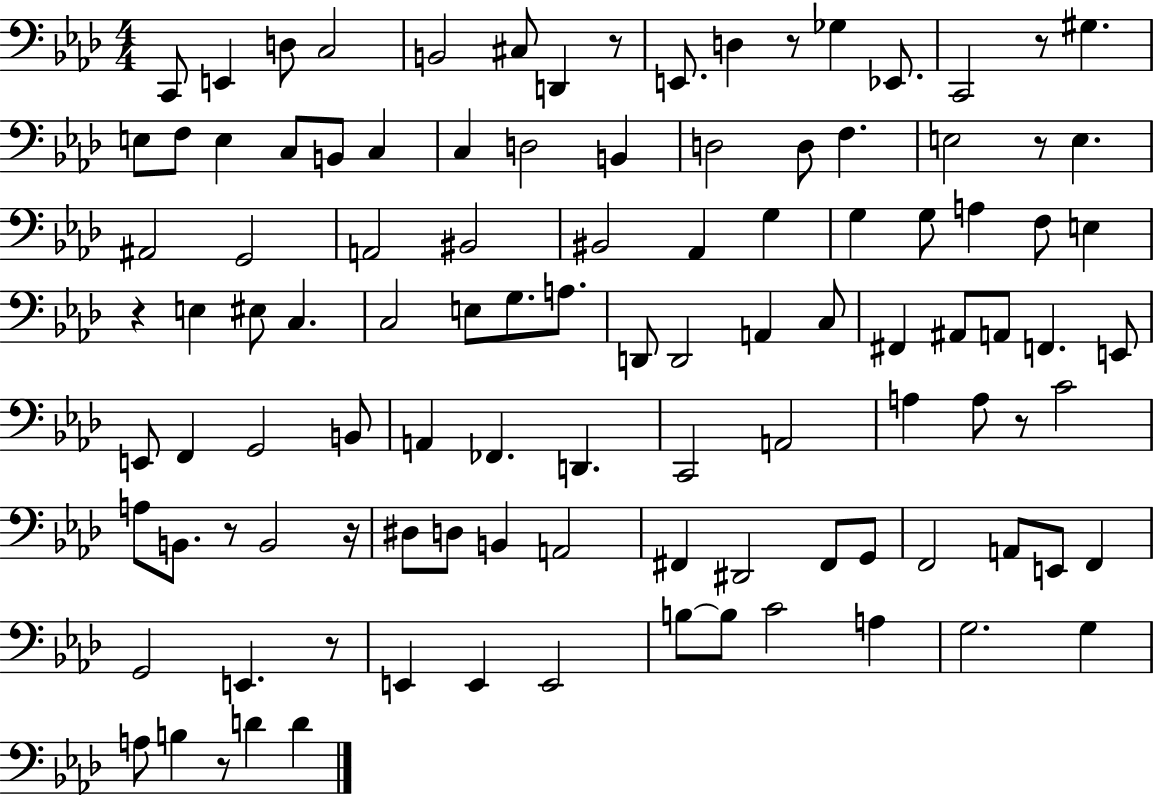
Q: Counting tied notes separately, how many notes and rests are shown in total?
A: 107